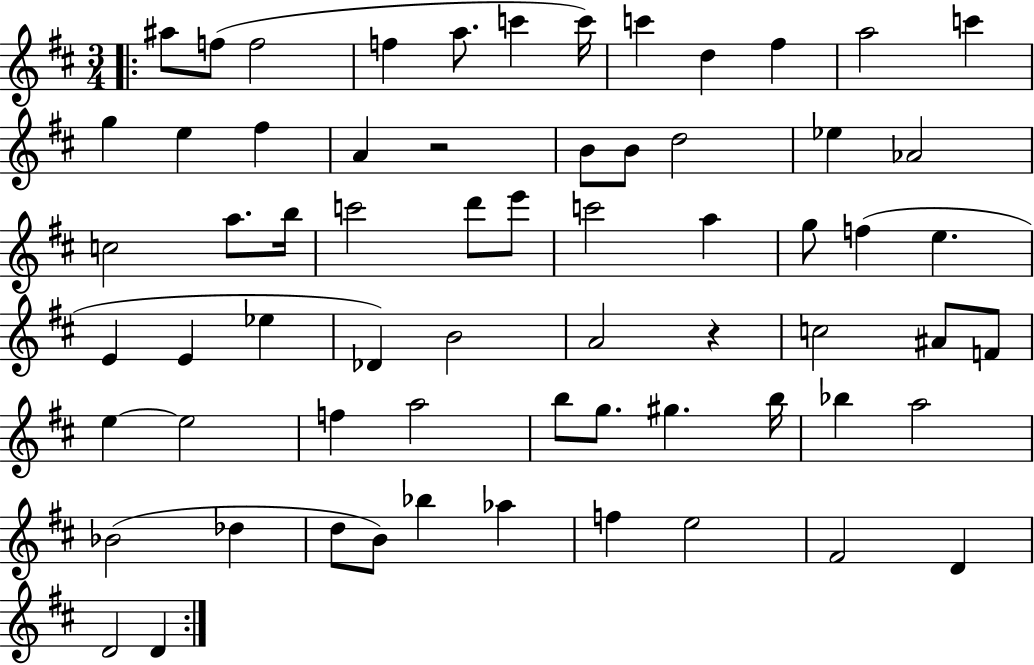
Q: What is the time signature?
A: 3/4